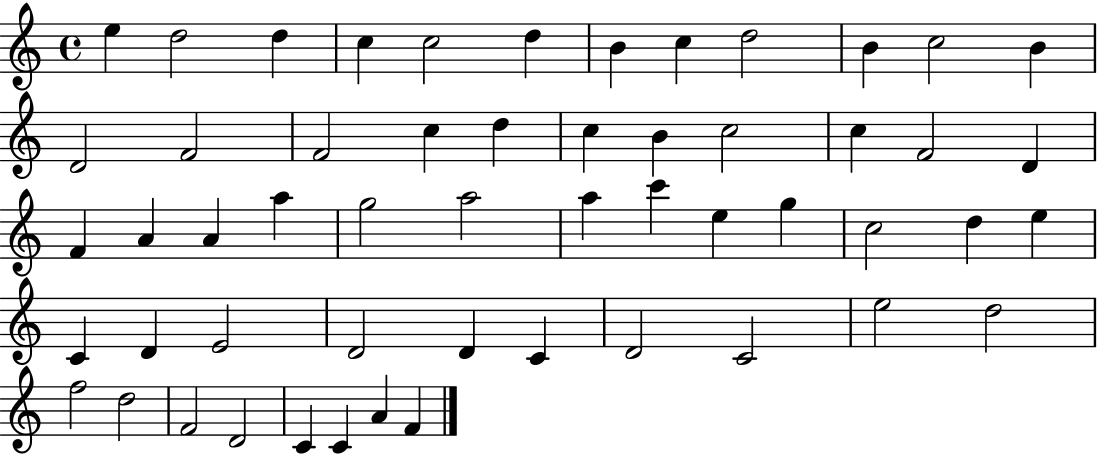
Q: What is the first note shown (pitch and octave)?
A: E5